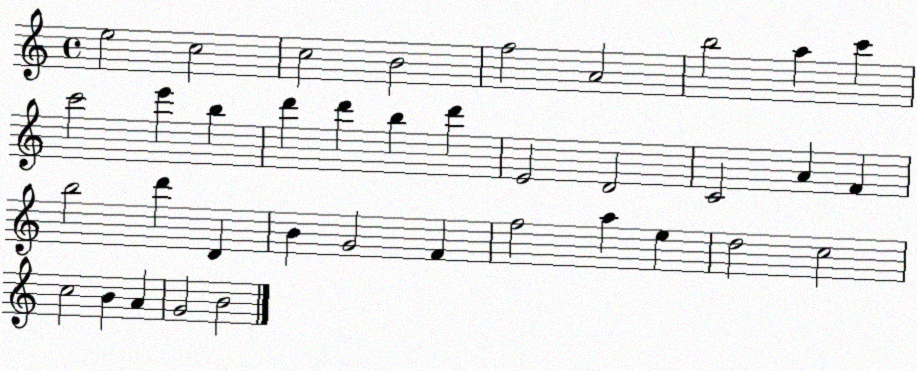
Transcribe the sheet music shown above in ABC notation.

X:1
T:
M:C
L:1/8
K:C
e4 c4 | c4 B4 | f4 A4 | b4 a2 c'2 |
c'4 e'2 b2 | d'2 d'2 b2 d'2 | E4 D4 | C4 A2 F2 |
b4 d'2 D2 | B2 G4 F2 | f4 a2 e2 | d4 c4 |
c4 B2 A2 | G4 B4 |]